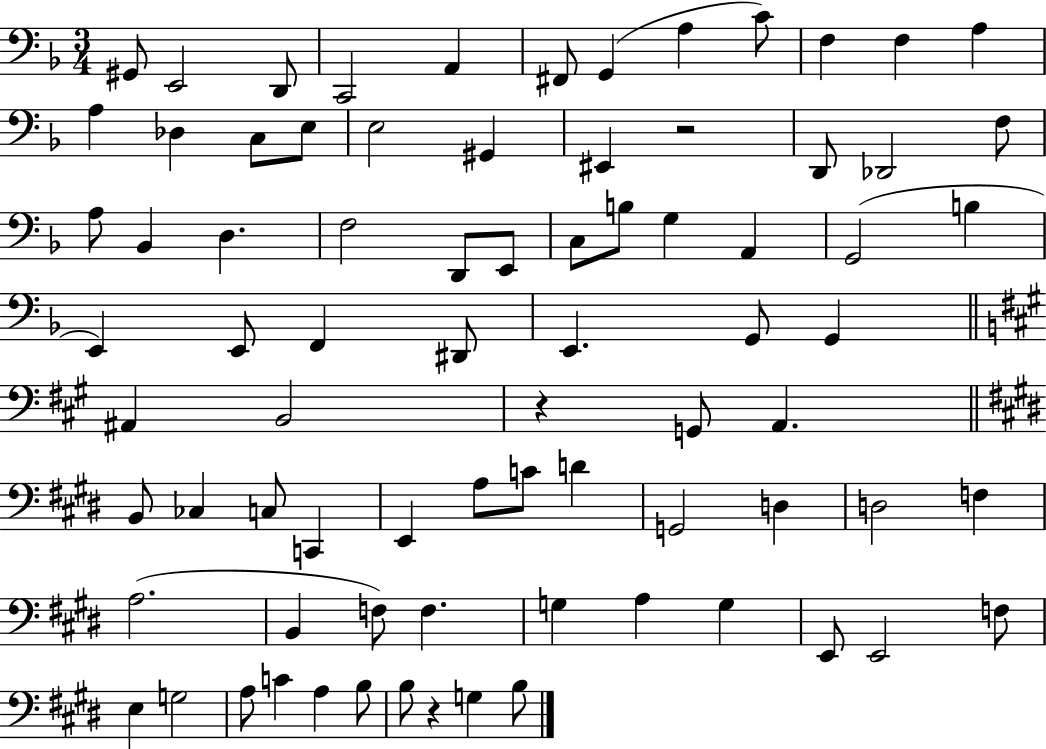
X:1
T:
M:3/4
L:1/8
K:F clef=bass
^G,, E,,4 D,, | C,,4 A,,2 | ^F,, (G,,2 A,2 C) | F,2 F,2 A,2 |
A,2 _D,2 C, E, | E,4 ^G,,2 | ^E,,2 z4 | D,, _D,,4 F, |
A, B,,2 D,3 | F,4 D,, E,, | C, =B, G,2 A,,2 | (G,,4 =B,2 |
E,,2) E,, F,,2 ^D,, | E,,3 G,, G,,2 ||
K:A clef=bass
^A,,2 B,,4 | z2 =G,, A,,3 ||
K:E clef=bass
B,, _C,2 =C, =C,,2 | E,,2 A, =C =D2 | =G,,4 =D,2 | =D,4 =F,2 |
(A,6 | B,,2 =F,) =F,3 | =G,2 A,2 =G,2 | E,, E,,4 =F, |
E,2 =G,4 | A, =C2 A,2 B, | B, z2 =G,2 B, |]